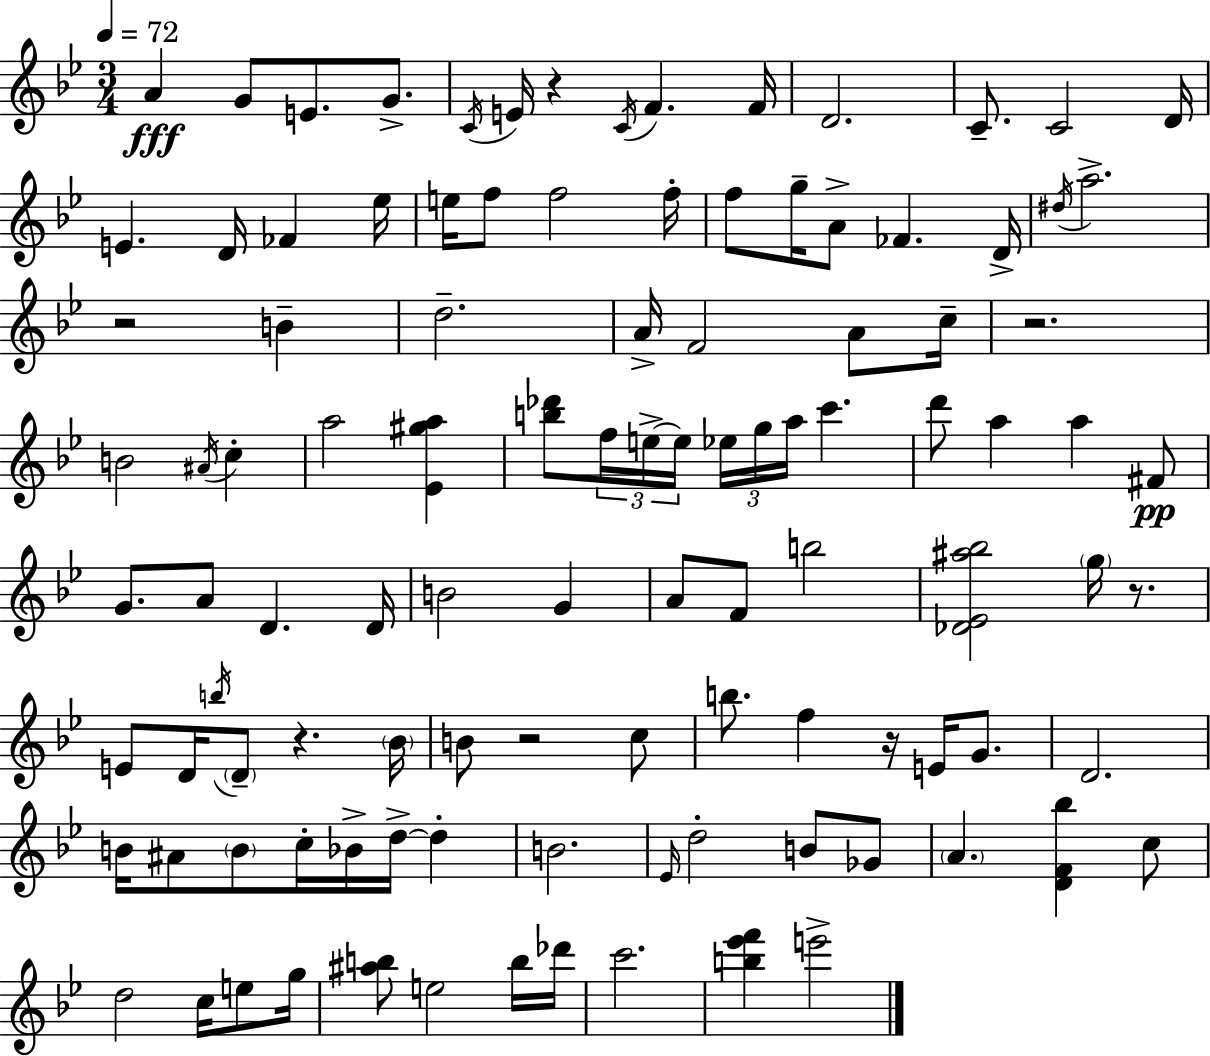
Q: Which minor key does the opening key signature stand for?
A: G minor